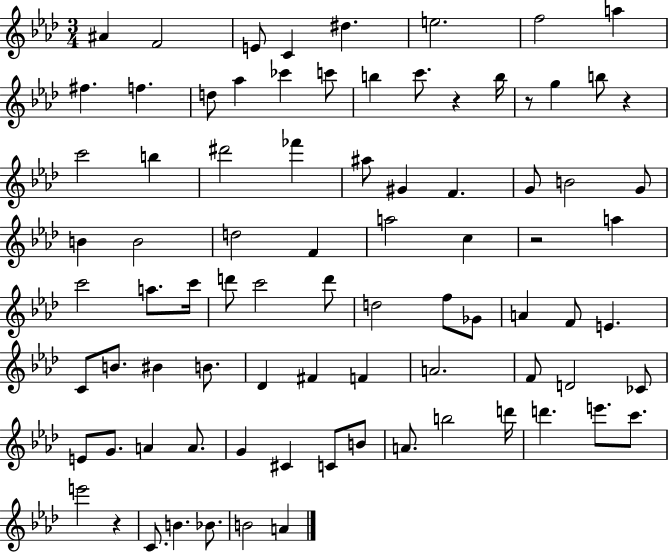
{
  \clef treble
  \numericTimeSignature
  \time 3/4
  \key aes \major
  ais'4 f'2 | e'8 c'4 dis''4. | e''2. | f''2 a''4 | \break fis''4. f''4. | d''8 aes''4 ces'''4 c'''8 | b''4 c'''8. r4 b''16 | r8 g''4 b''8 r4 | \break c'''2 b''4 | dis'''2 fes'''4 | ais''8 gis'4 f'4. | g'8 b'2 g'8 | \break b'4 b'2 | d''2 f'4 | a''2 c''4 | r2 a''4 | \break c'''2 a''8. c'''16 | d'''8 c'''2 d'''8 | d''2 f''8 ges'8 | a'4 f'8 e'4. | \break c'8 b'8. bis'4 b'8. | des'4 fis'4 f'4 | a'2. | f'8 d'2 ces'8 | \break e'8 g'8. a'4 a'8. | g'4 cis'4 c'8 b'8 | a'8. b''2 d'''16 | d'''4. e'''8. c'''8. | \break e'''2 r4 | c'8. b'4. bes'8. | b'2 a'4 | \bar "|."
}